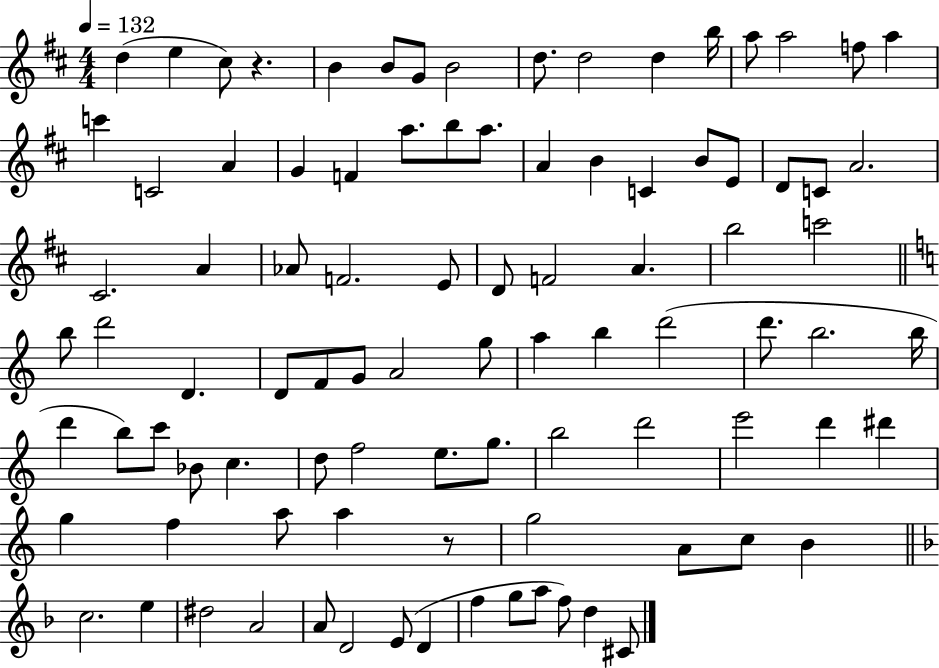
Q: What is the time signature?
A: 4/4